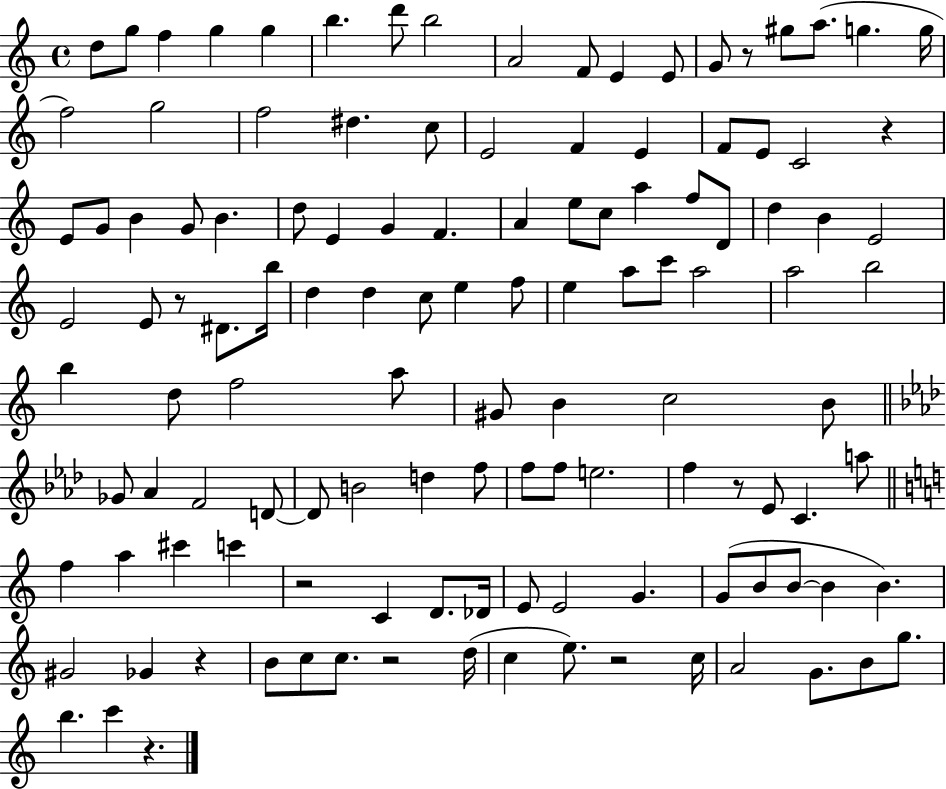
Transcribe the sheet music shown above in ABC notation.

X:1
T:
M:C
L:1/8
K:C
d g f2 g2 g2 | b3 d' b4 | A4 F E2 E | G z ^g (a3/2 =g3 =g/2 |
f4) g4 | f4 ^d3 c | E4 F2 E2 | F E C4 z2 |
E G B2 G B3 | d E2 G2 F3 | A2 e c a2 f D | d2 B2 E4 |
E4 E z ^D3/2 b/2 | d2 d2 c e2 f | e2 a c' a4 | a4 b4 |
b2 d f4 a | ^G B2 c4 B ||
K:Fm
_G A2 F4 =D- | =D =B4 =d2 f | f f =e6 | f2 z E C3 =a ||
K:C
f2 a2 ^c'2 =c'2 | z4 C2 D3/2 _D/2 | E E4 G3 | (G B B- B2 B3) |
^G4 _G2 z2 | B c c3/2 z4 (d/2 | c2 e3/2) z4 c/2 | A4 G3/2 B g3/2 |
b3 c'2 z3 |]